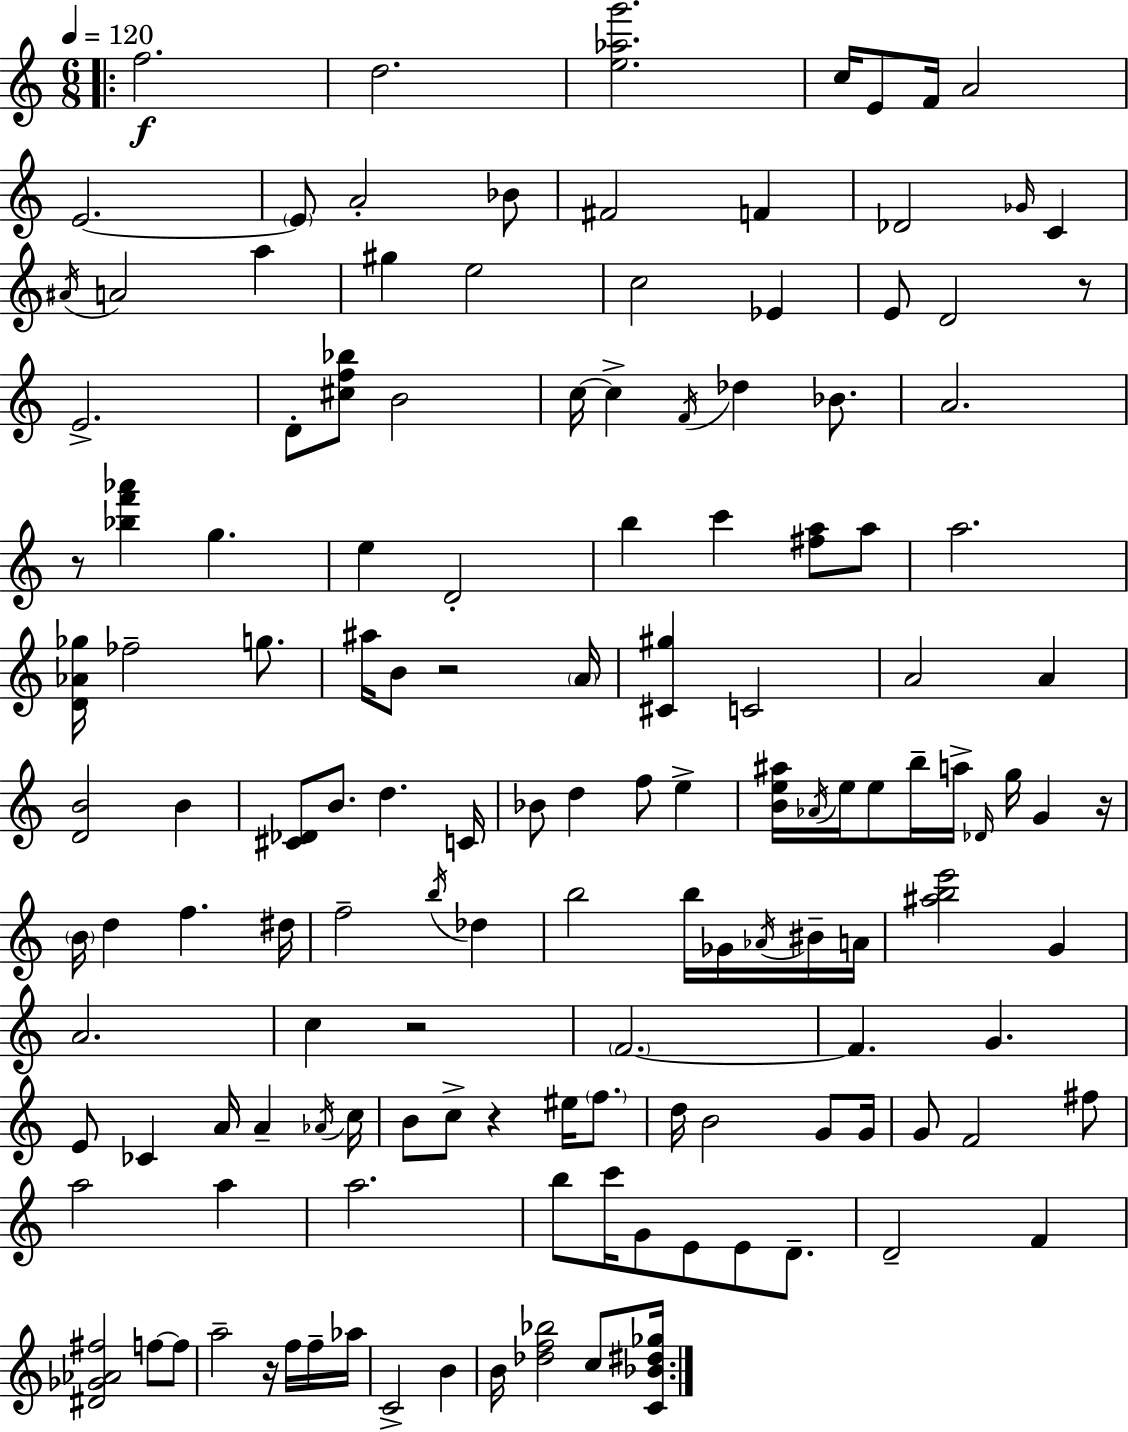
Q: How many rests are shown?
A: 7